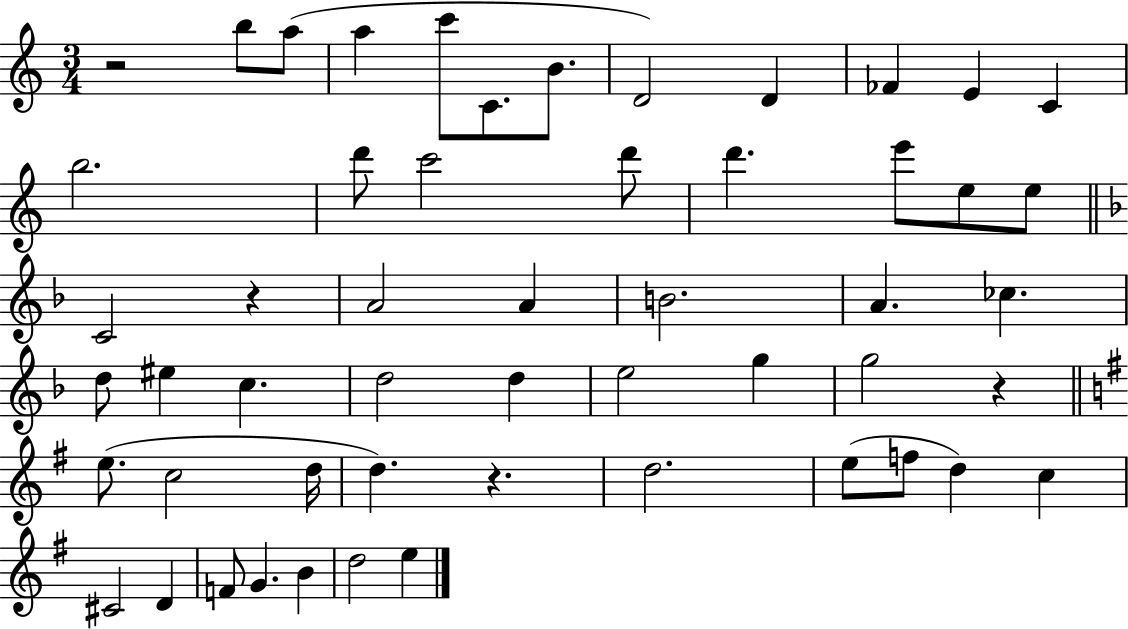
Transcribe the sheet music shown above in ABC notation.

X:1
T:
M:3/4
L:1/8
K:C
z4 b (a | a2 c' C3/2 B3/2 | D4) D2 | _F2 E2 C2 |
b6 | d' c'4 d' | d'3 e' e e ||
K:Dm
C4 z2 | A4 A2 | =B6 | A3 _c3 |
d ^e2 c3 | d4 d2 | e4 g2 | g4 z2 ||
K:G
(e3/2 c4 d/2 | d3) z3 | d6 | (e =f d2) c2 |
^C4 D2 | =F G3 B2 | d4 e2 |]